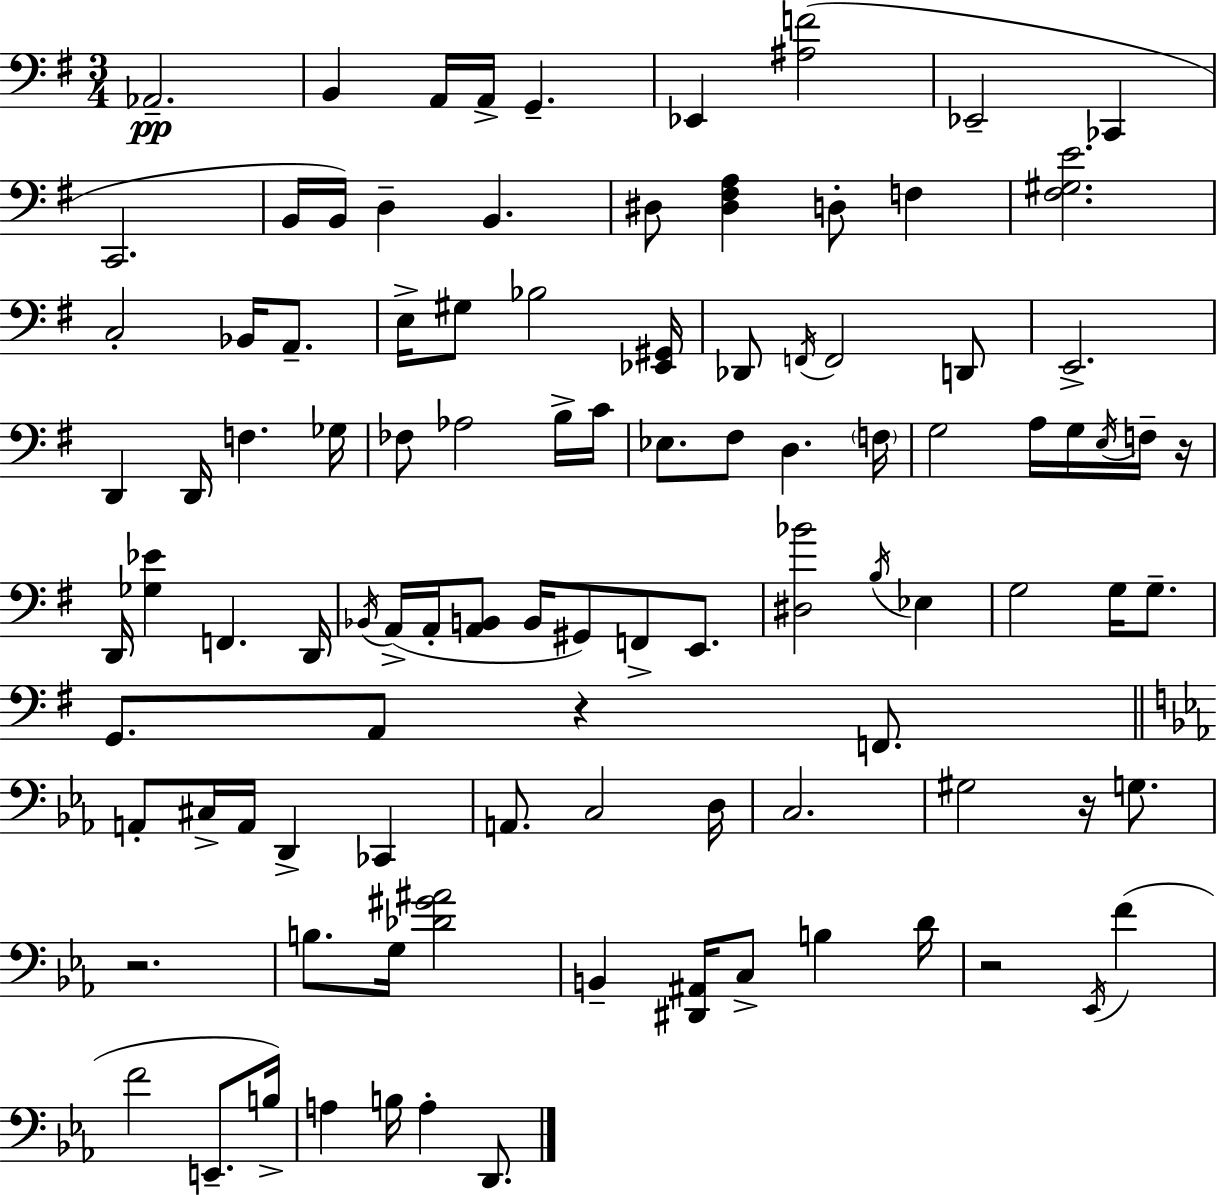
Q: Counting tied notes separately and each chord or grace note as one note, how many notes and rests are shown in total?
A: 102